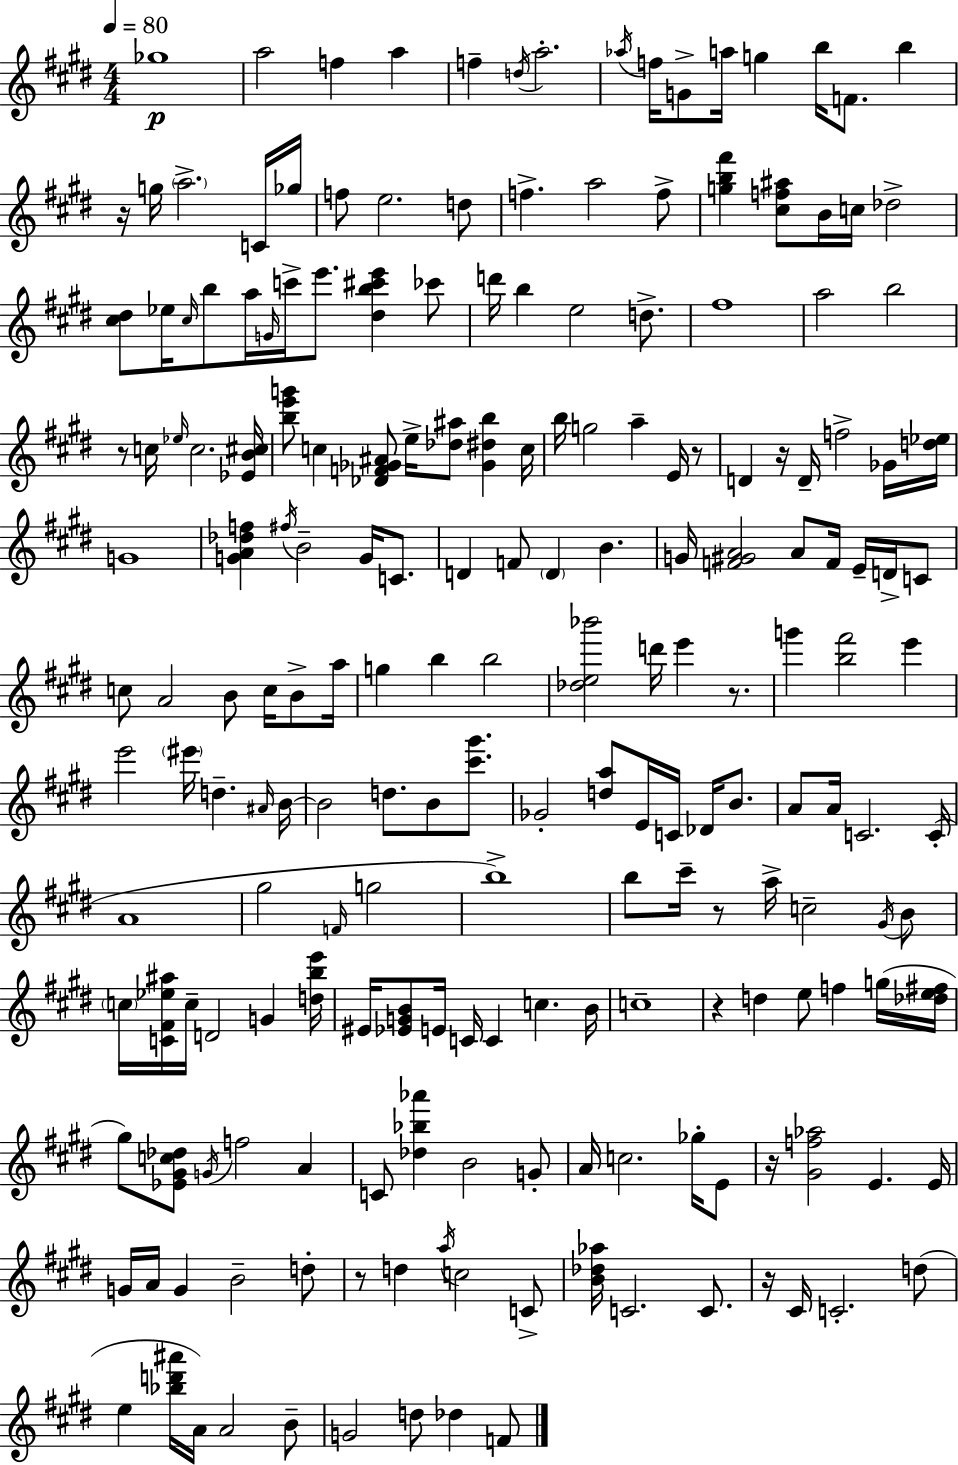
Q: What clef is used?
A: treble